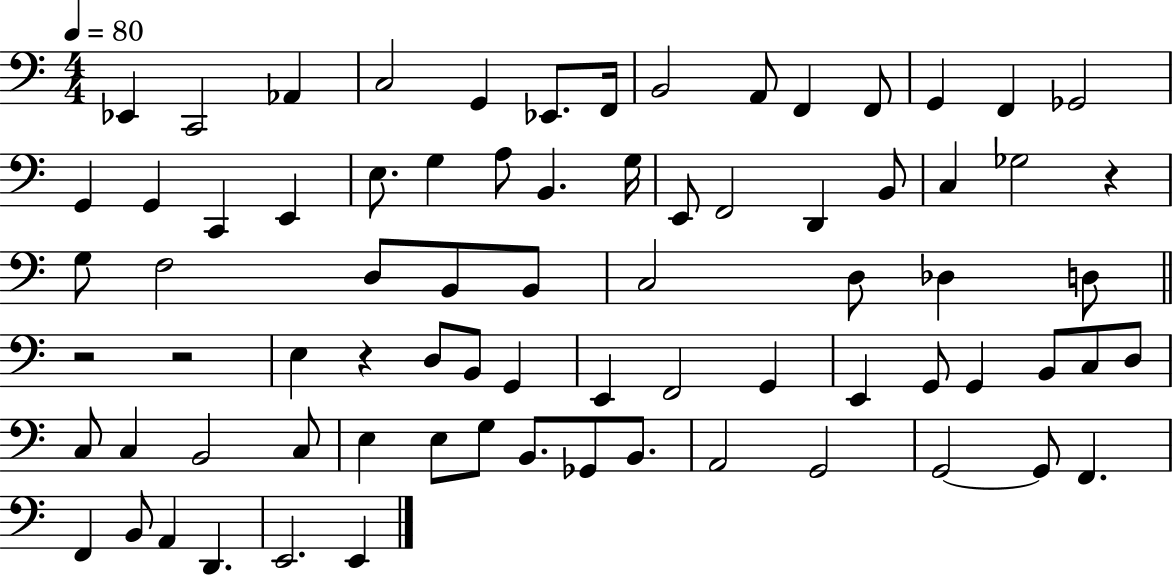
X:1
T:
M:4/4
L:1/8
Q:1/4=80
K:C clef=bass
_E,,2 C,,4 _A,,2 | C,4 G,,2 _E,,3/2 F,,/2 | B,,4 A,, F,,2 F,, | G,,2 F,,2 _G,,4 |
G,,2 G,,2 C,,2 E,,2 | E,3/2 G,2 A, B,,3 G,/2 | E,, F,,4 D,,2 B,, | C,2 _G,4 z2 |
G, F,4 D, B,, B,, | C,4 D, _D,2 =D, ||
K:C clef=bass
z4 z4 | E,2 z2 D, B,, G,,2 | E,,2 F,,4 G,,2 | E,,2 G,, G,,2 B,, C, D, |
C, C,2 B,,4 C, | E,2 E, G, B,,3/2 _G,, B,,3/2 | A,,4 G,,4 | G,,4- G,, F,,3 |
F,,2 B,, A,,2 D,,3 | E,,6 E,,2 |]